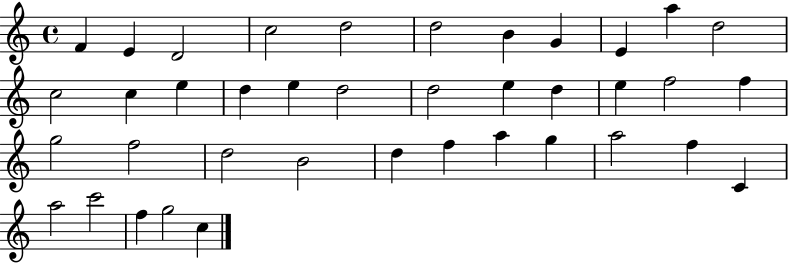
F4/q E4/q D4/h C5/h D5/h D5/h B4/q G4/q E4/q A5/q D5/h C5/h C5/q E5/q D5/q E5/q D5/h D5/h E5/q D5/q E5/q F5/h F5/q G5/h F5/h D5/h B4/h D5/q F5/q A5/q G5/q A5/h F5/q C4/q A5/h C6/h F5/q G5/h C5/q